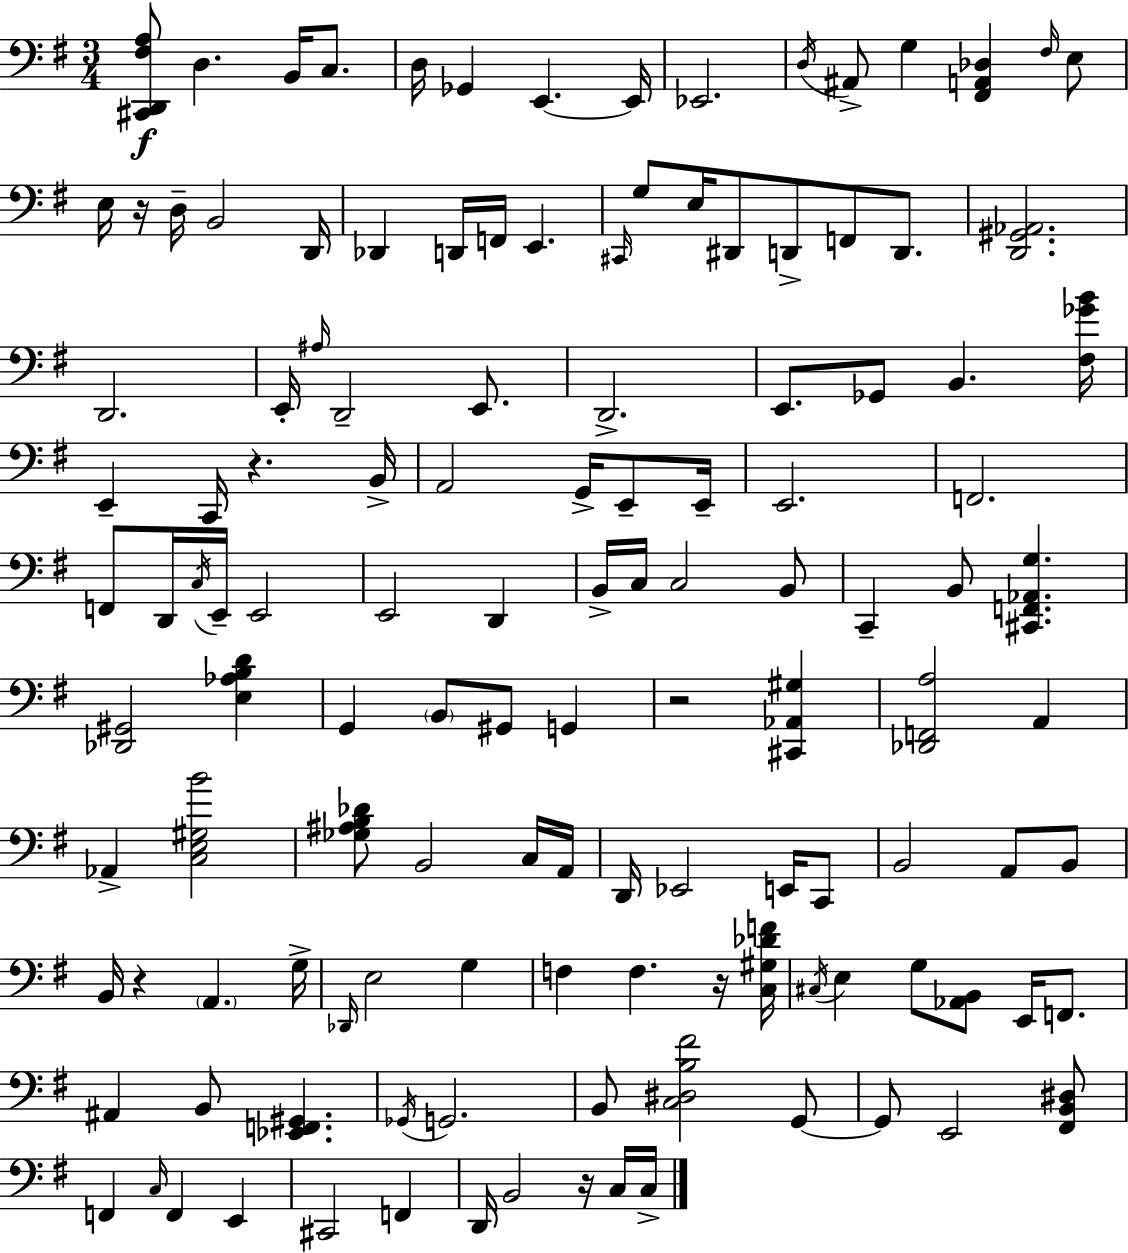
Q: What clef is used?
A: bass